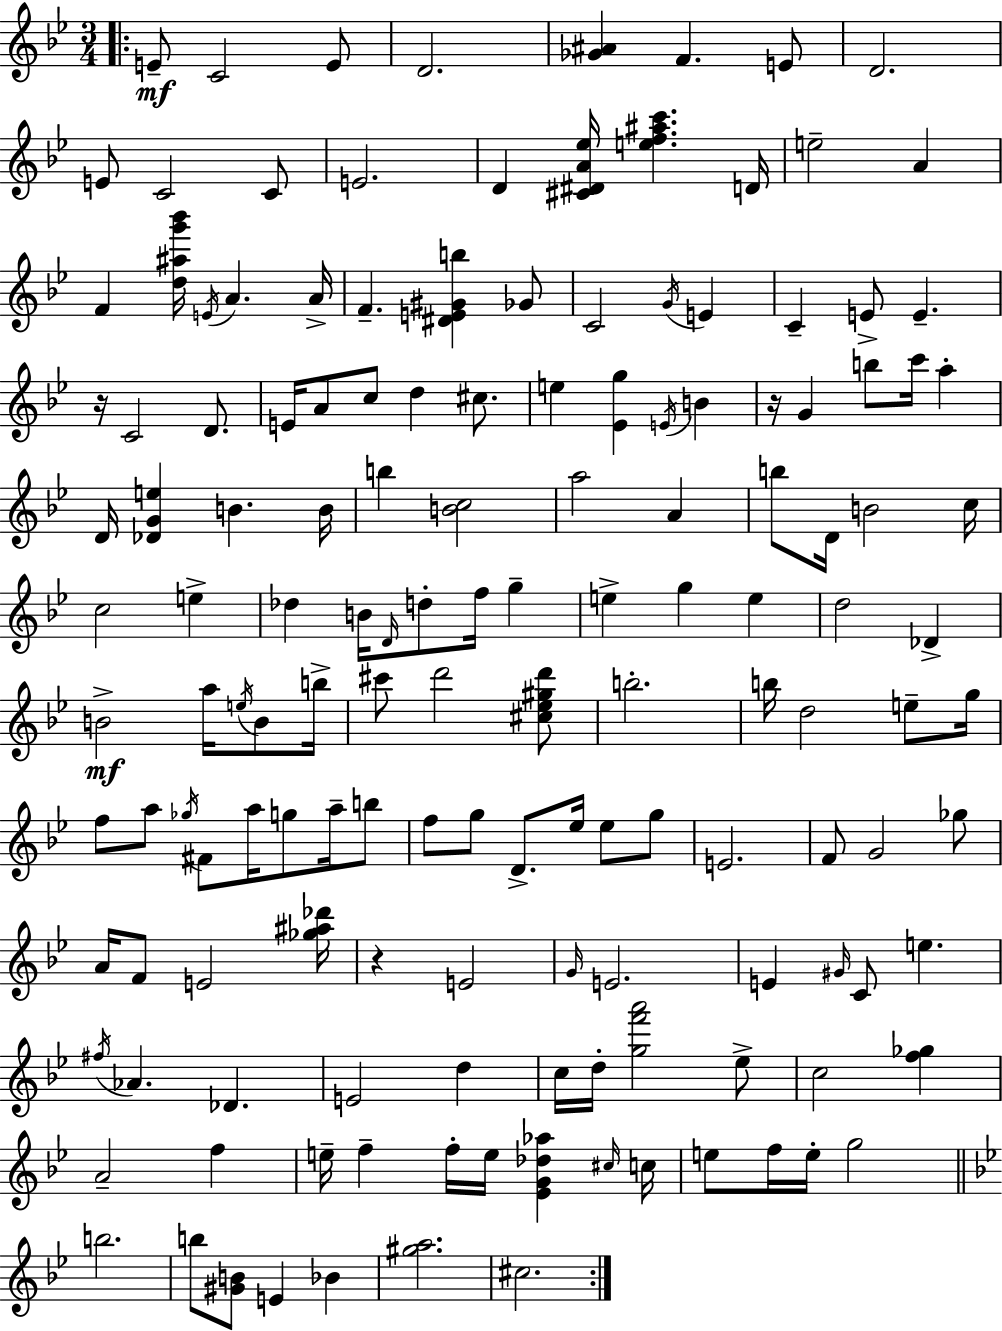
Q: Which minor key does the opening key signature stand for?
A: G minor